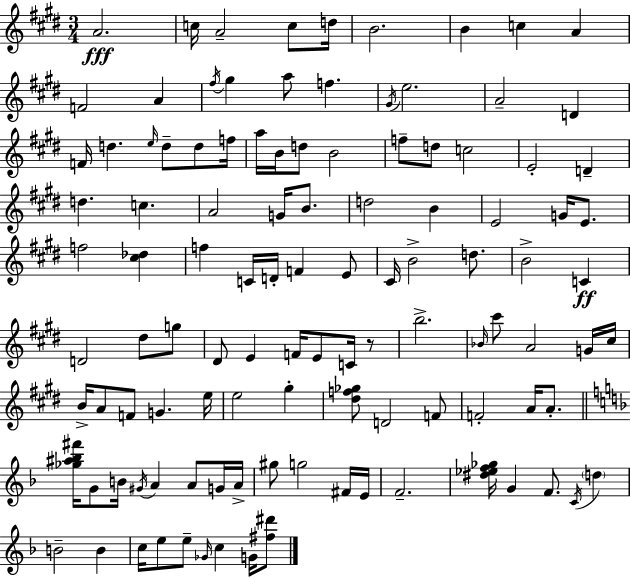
{
  \clef treble
  \numericTimeSignature
  \time 3/4
  \key e \major
  a'2.\fff | c''16 a'2-- c''8 d''16 | b'2. | b'4 c''4 a'4 | \break f'2 a'4 | \acciaccatura { fis''16 } gis''4 a''8 f''4. | \acciaccatura { gis'16 } e''2. | a'2-- d'4 | \break f'16 d''4. \grace { e''16 } d''8-- d''8 f''16 | a''16 b'16 d''8 b'2 | f''8-- d''8 c''2 | e'2-. d'4-- | \break d''4. c''4. | a'2 g'16 b'8. | d''2 b'4 | e'2 g'16 e'8. | \break f''2 <cis'' des''>4 | f''4 c'16 d'16-. f'4 e'8 | cis'16 b'2-> d''8. | b'2-> c'4\ff | \break d'2 dis''8 g''8 | dis'8 e'4 f'16 e'8 c'16 r8 | b''2.-> | \grace { bes'16 } cis'''8 a'2 g'16 cis''16 | \break b'16-> a'8 f'8 g'4. e''16 | e''2 gis''4-. | <dis'' f'' ges''>8 d'2 f'8 | f'2-. a'16 a'8.-. | \break \bar "||" \break \key f \major <ges'' ais'' bes'' fis'''>16 g'8 b'16 \acciaccatura { gis'16 } a'4 a'8 g'16 a'16-> | gis''8 g''2 fis'16 e'16 | f'2.-- | <dis'' ees'' f'' ges''>16 g'4 f'8. \acciaccatura { c'16 } \parenthesize d''4 | \break b'2-- b'4 | c''16 e''8 e''8-- \grace { ges'16 } c''4 g'16 <fis'' dis'''>8 | \bar "|."
}